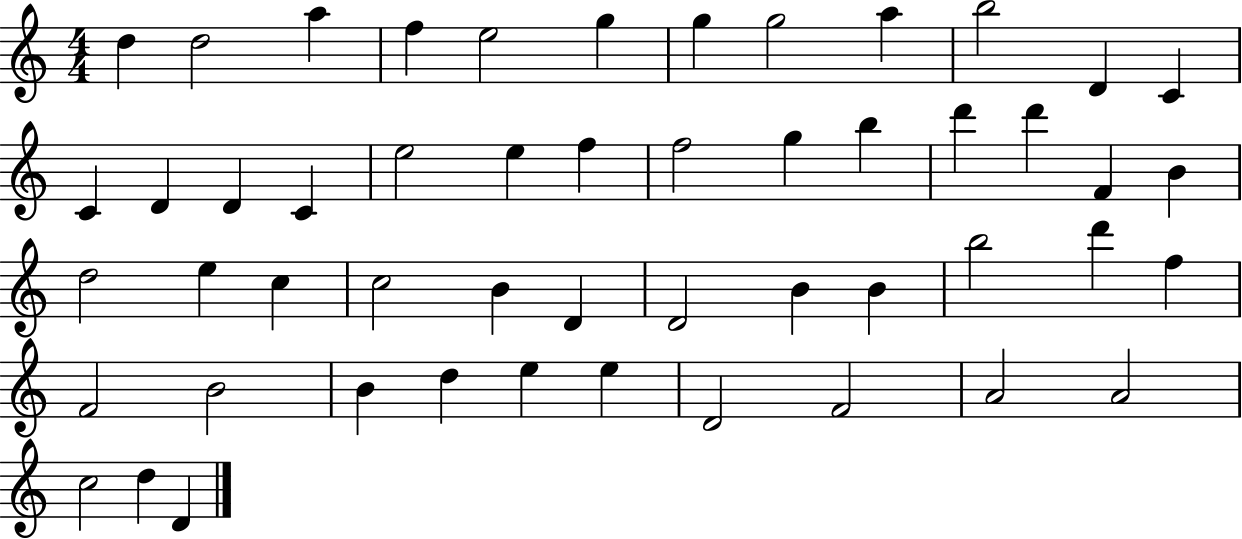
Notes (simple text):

D5/q D5/h A5/q F5/q E5/h G5/q G5/q G5/h A5/q B5/h D4/q C4/q C4/q D4/q D4/q C4/q E5/h E5/q F5/q F5/h G5/q B5/q D6/q D6/q F4/q B4/q D5/h E5/q C5/q C5/h B4/q D4/q D4/h B4/q B4/q B5/h D6/q F5/q F4/h B4/h B4/q D5/q E5/q E5/q D4/h F4/h A4/h A4/h C5/h D5/q D4/q